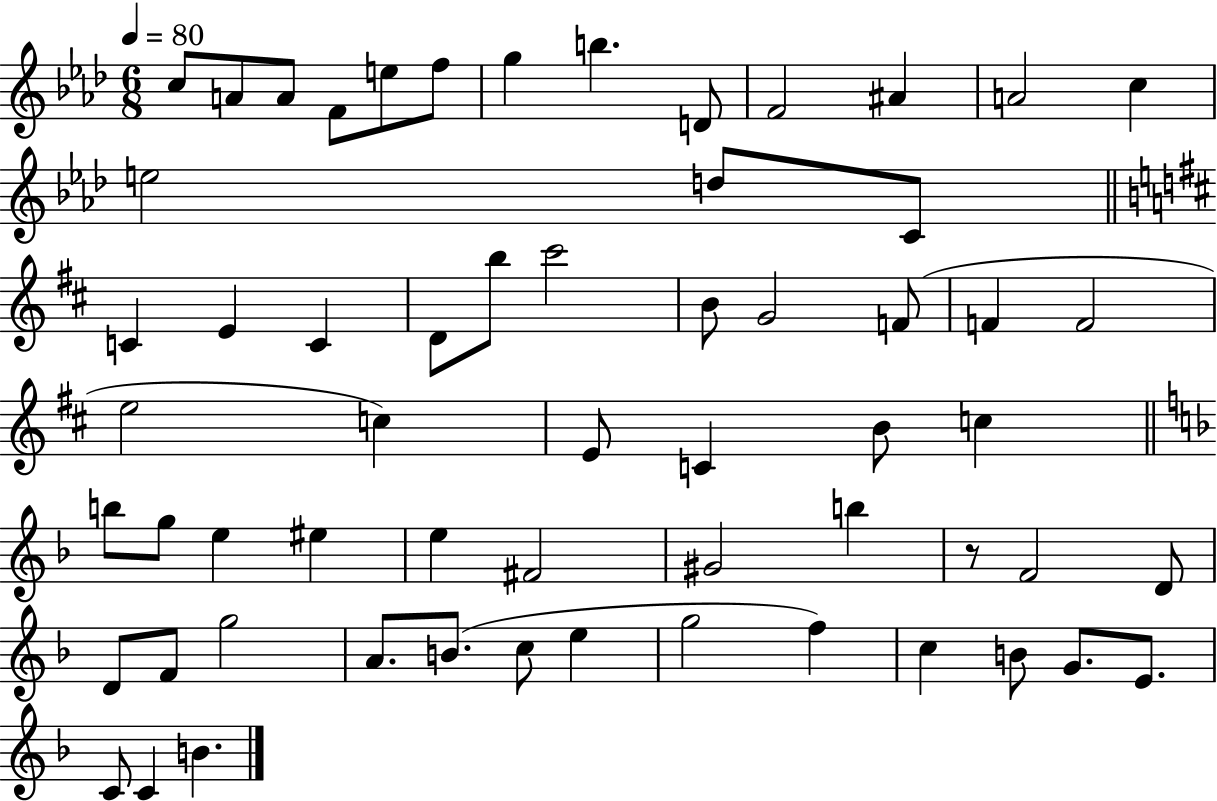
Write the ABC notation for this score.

X:1
T:
M:6/8
L:1/8
Q:1/4=80
K:Ab
c =A =A F =e f | g2 =b3 =D | F4 ^A2 | =A4 c2 |
=e4 =d C ||
K:D
=C2 E2 =C2 | D b c'4 | B G4 (=F | =F2 =F4 |
e4 =c2) | E =C2 B =c2 ||
K:Dm
=b g e2 ^e2 | e2 ^F4 | ^G4 =b2 | z F4 D |
D F g4 | A3/2 (=B3/2 c e2 | g4 f2) | c2 =B G3/2 E3/2 |
C C2 =B3 |]